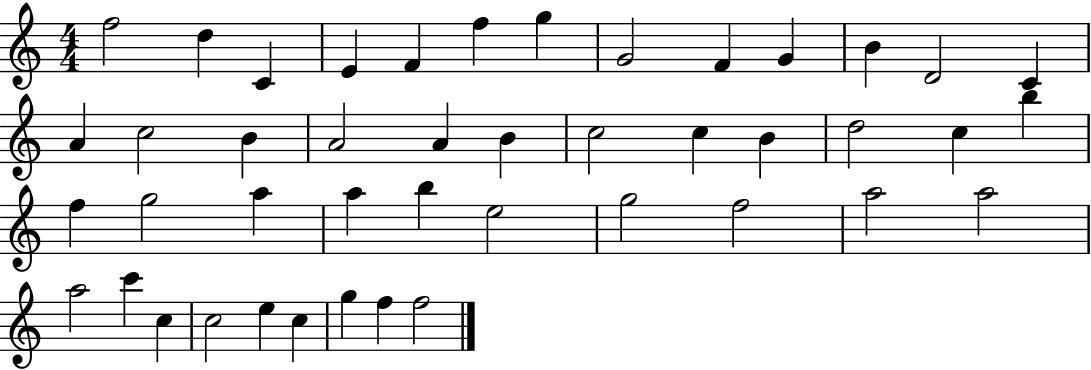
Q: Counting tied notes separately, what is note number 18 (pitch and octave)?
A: A4